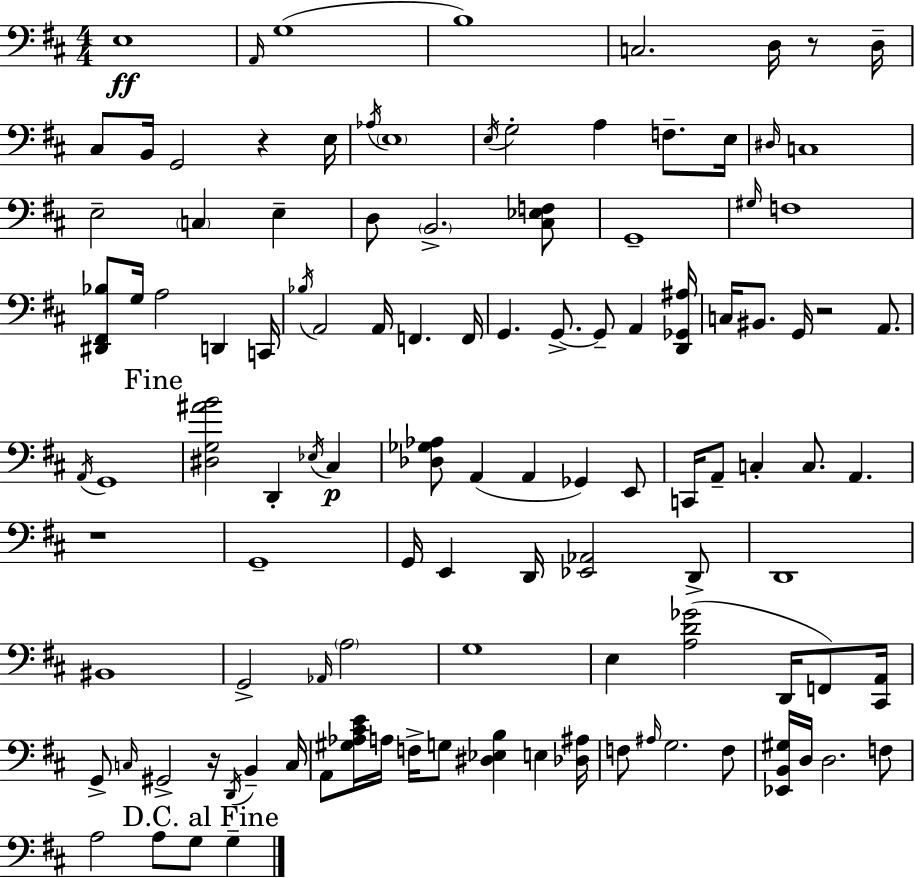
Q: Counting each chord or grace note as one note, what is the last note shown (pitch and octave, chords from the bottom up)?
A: G3